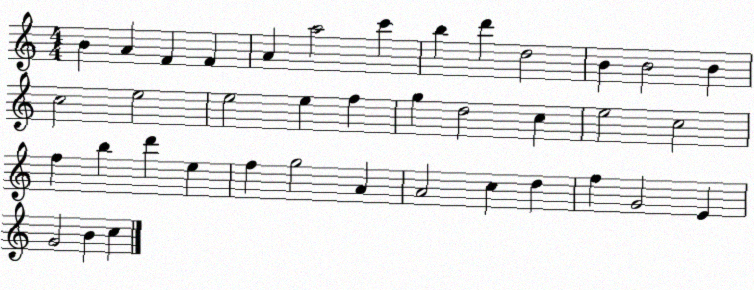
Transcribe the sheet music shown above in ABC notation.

X:1
T:
M:4/4
L:1/8
K:C
B2 A2 F2 F2 | A2 a4 c'2 | b2 d'2 d4 | B2 B4 B2 |
c4 e4 | e4 e2 f2 | g2 d4 c2 | e4 c4 |
f2 b2 d'2 e2 | f2 g4 A2 | A4 c2 d2 | f2 G4 E2 |
G4 B2 c2 |]